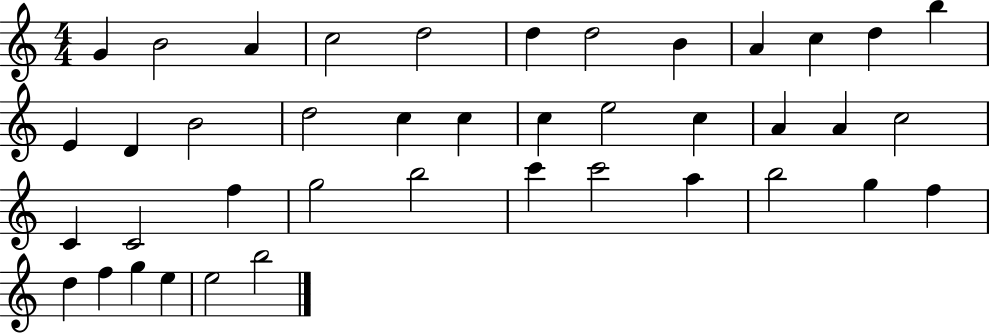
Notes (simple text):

G4/q B4/h A4/q C5/h D5/h D5/q D5/h B4/q A4/q C5/q D5/q B5/q E4/q D4/q B4/h D5/h C5/q C5/q C5/q E5/h C5/q A4/q A4/q C5/h C4/q C4/h F5/q G5/h B5/h C6/q C6/h A5/q B5/h G5/q F5/q D5/q F5/q G5/q E5/q E5/h B5/h